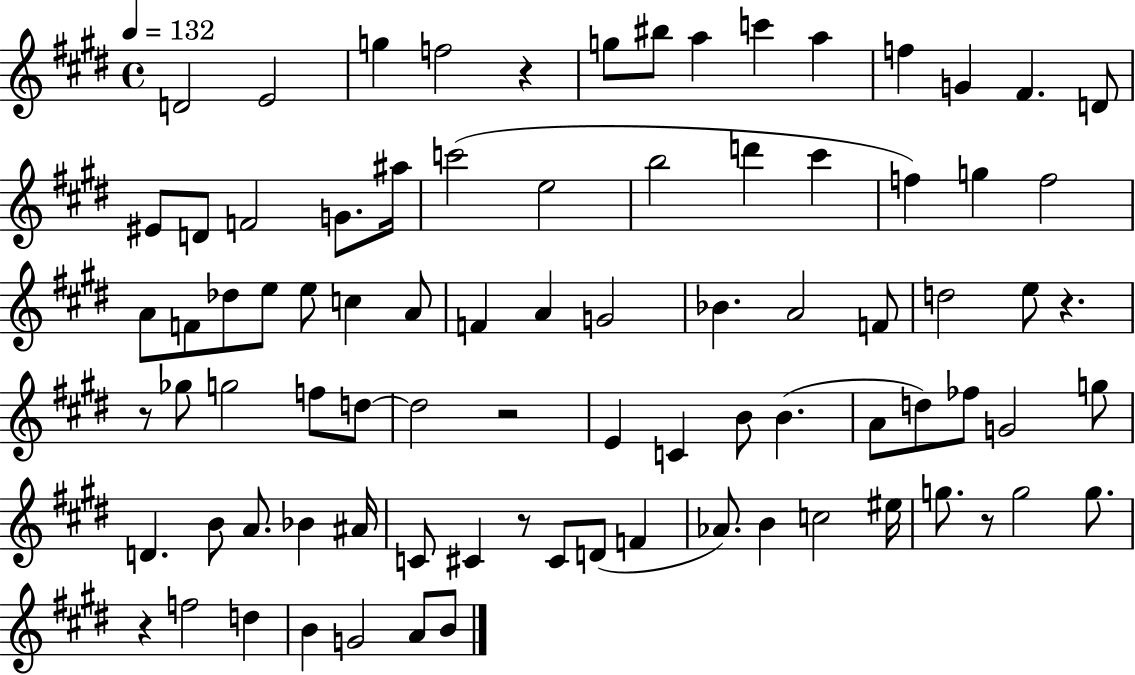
X:1
T:
M:C
L:1/8
Q:1/4=132
K:E
=D4 E4 | =g2 =f4 z2 | =g ^b a2 =c'2 a2 | =f2 =G2 ^F3 =D |
^E =D =F4 =G3/2 ^a/2 | (=c'4 e4 | b4 =d'2 c'2 | =f2) =g2 =f4 |
A =F _d e e =c2 A | =F2 A2 =G4 | _B3 A4 =F | =d4 e z3 |
z _g =g4 =f =d- | =d4 z4 | E2 =C2 B (B3 | A =d) _f =G4 =g |
=D3 B A3/2 _B2 ^A/2 | =C ^C2 z ^C (=D =F2 | _A3/2) B2 =c4 ^e/2 | =g3/2 z =g4 =g3/2 |
z2 =f4 =d2 | B2 =G4 A B |]